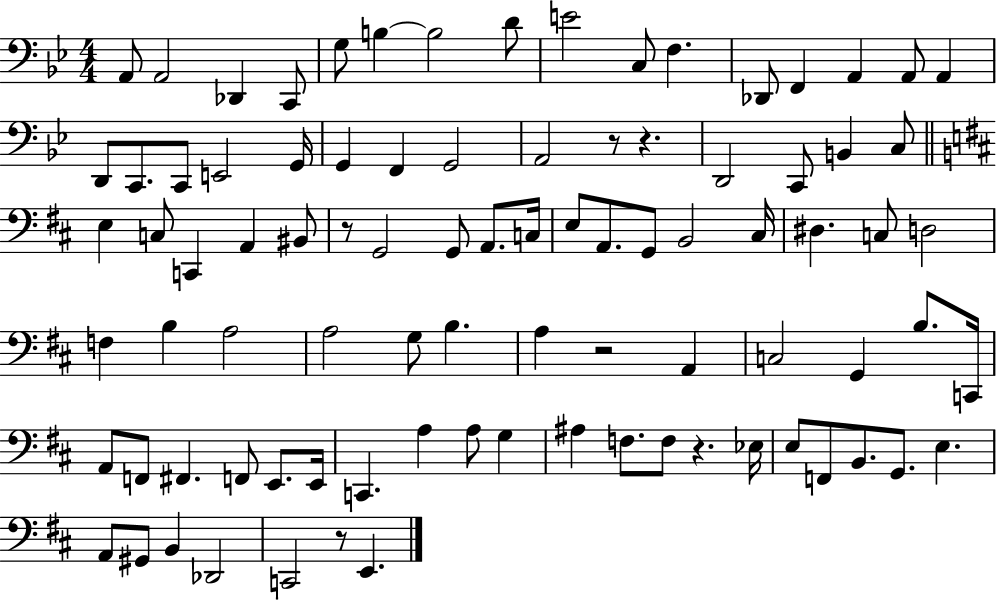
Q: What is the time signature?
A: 4/4